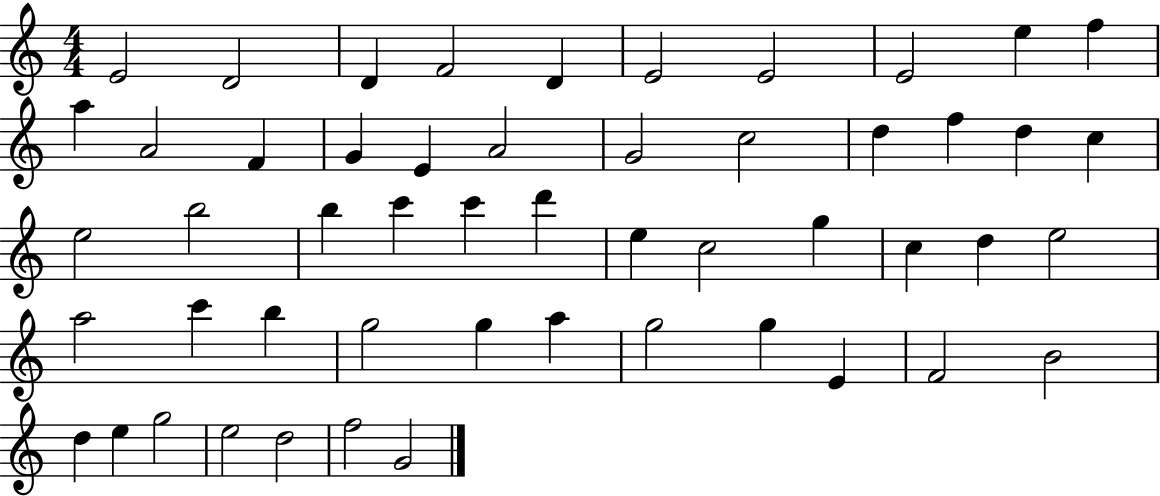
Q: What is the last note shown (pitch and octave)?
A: G4